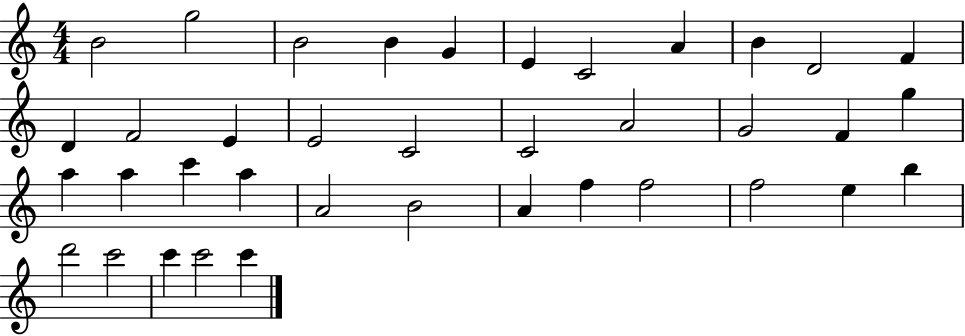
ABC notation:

X:1
T:
M:4/4
L:1/8
K:C
B4 g4 | B4 B2 G2 | E2 C4 A2 | B2 D4 F2 |
D2 F4 E2 | E4 C4 | C4 A4 | G4 F2 g2 |
a2 a2 c'2 a2 | A4 B4 | A2 f2 f4 | f4 e2 b2 |
d'4 c'4 | c'2 c'4 c'2 |]